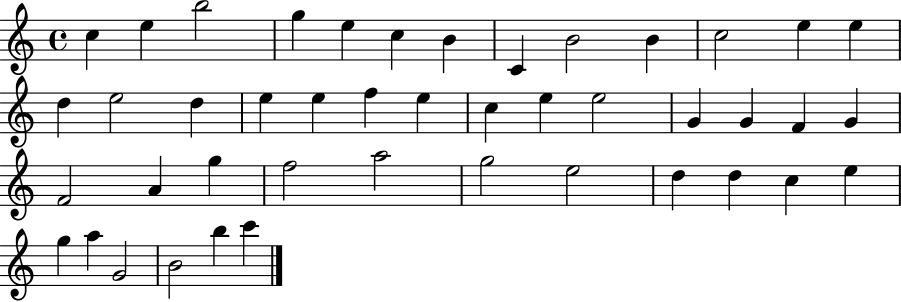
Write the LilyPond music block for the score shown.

{
  \clef treble
  \time 4/4
  \defaultTimeSignature
  \key c \major
  c''4 e''4 b''2 | g''4 e''4 c''4 b'4 | c'4 b'2 b'4 | c''2 e''4 e''4 | \break d''4 e''2 d''4 | e''4 e''4 f''4 e''4 | c''4 e''4 e''2 | g'4 g'4 f'4 g'4 | \break f'2 a'4 g''4 | f''2 a''2 | g''2 e''2 | d''4 d''4 c''4 e''4 | \break g''4 a''4 g'2 | b'2 b''4 c'''4 | \bar "|."
}